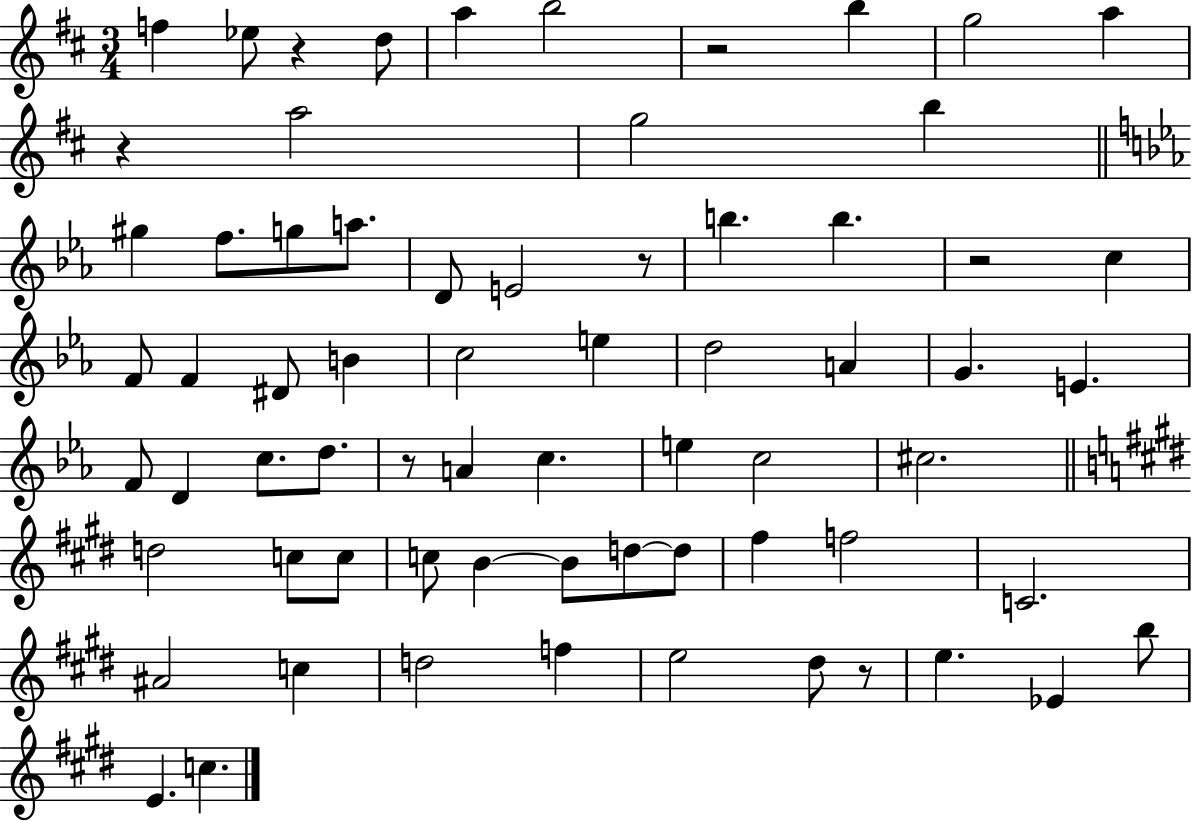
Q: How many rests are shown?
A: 7